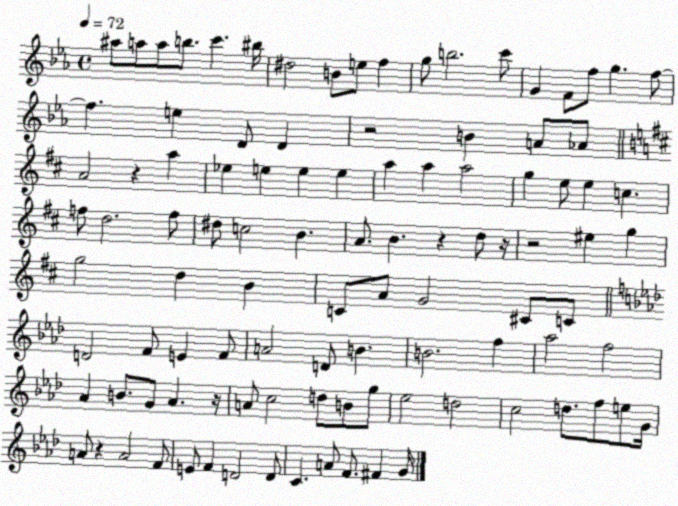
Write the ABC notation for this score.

X:1
T:
M:C
L:1/8
Q:1/4=72
K:Eb
^a =a =a =b3/2 c'3 ^b/2 | ^d4 =B =e f2 | g =b6 c' | G2 F f g3 f- |
f3 =e2 D D2 | z4 =B2 =A _A ||
K:D
A4 z2 a2 | _e2 =e2 =e2 =e2 | a2 a2 a4 | g2 e e2 =c3 |
=f d6 =f | ^d =c4 B3 | A3/2 B3 z2 d z/2 | z4 ^e2 g2 |
g4 d2 B2 | =C A G4 ^C =C ||
K:Ab
=D4 F =E2 F | =A4 =D =B3 | =B6 f2 | a4 f4 |
A2 =B3/2 G A3 z/2 | =A c4 =d =B g | e4 =d4 | c4 =d3/2 f =e G/2 |
=A z2 =A4 F | =E F2 =D4 =D | C3 =A F3/2 ^F2 G/2 |]